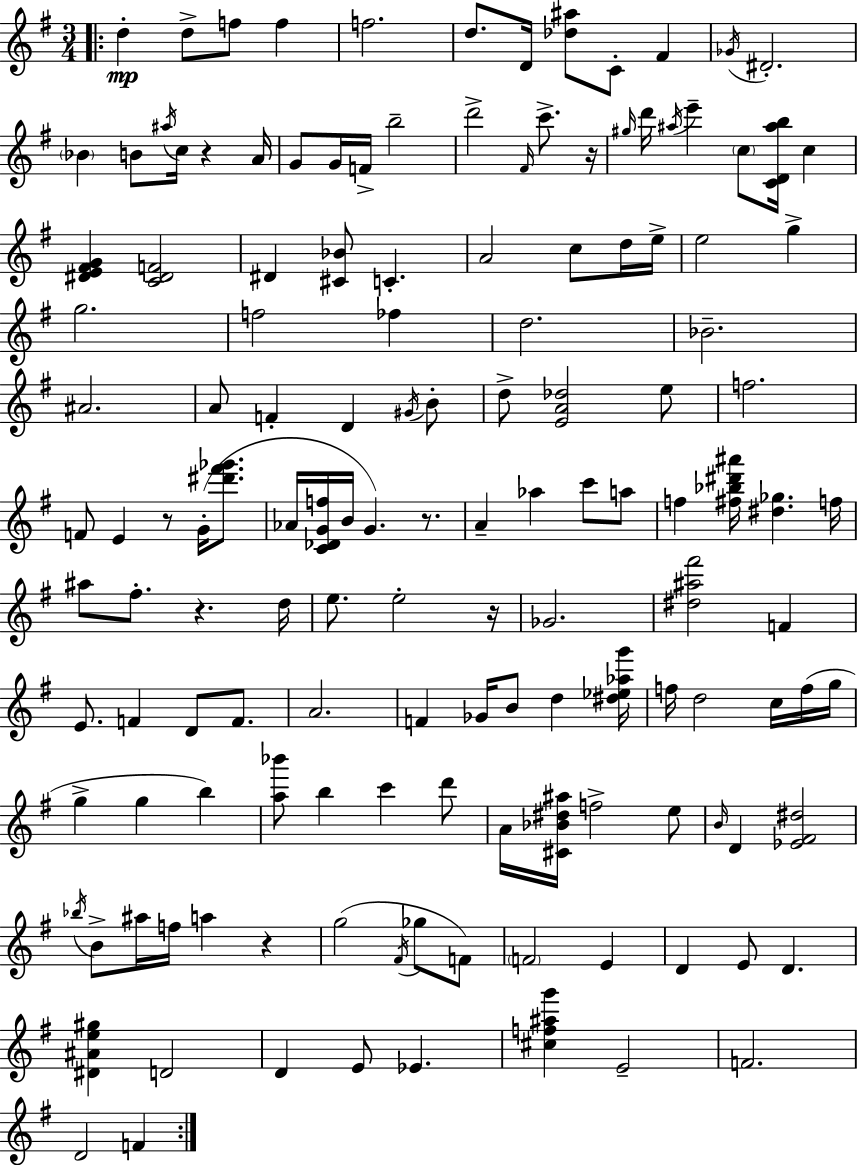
{
  \clef treble
  \numericTimeSignature
  \time 3/4
  \key g \major
  \repeat volta 2 { \bar ".|:" d''4-.\mp d''8-> f''8 f''4 | f''2. | d''8. d'16 <des'' ais''>8 c'8-. fis'4 | \acciaccatura { ges'16 } dis'2.-. | \break \parenthesize bes'4 b'8 \acciaccatura { ais''16 } c''16 r4 a'16 | g'8 g'16 f'16-> b''2-- | d'''2-> \grace { fis'16 } c'''8.-> r16 | \grace { gis''16 } d'''16 \acciaccatura { ais''16 } e'''4-- \parenthesize c''8 <c' d' ais'' b''>16 c''4 | \break <dis' e' fis' g'>4 <c' dis' f'>2 | dis'4 <cis' bes'>8 c'4.-. | a'2 c''8 d''16 e''16-> | e''2 g''4-> | \break g''2. | f''2 fes''4 | d''2. | bes'2.-- | \break ais'2. | a'8 f'4-. d'4 \acciaccatura { gis'16 } b'8-. | d''8-> <e' a' des''>2 e''8 | f''2. | \break f'8 e'4 r8 g'16-.( <dis''' fis''' ges'''>8. | aes'16 <c' des' g' f''>16 b'16 g'4.) r8. | a'4-- aes''4 c'''8 a''8 | f''4 <fis'' bes'' dis''' ais'''>16 <dis'' ges''>4. f''16 | \break ais''8 fis''8.-. r4. d''16 | e''8. e''2-. r16 | ges'2. | <dis'' ais'' fis'''>2 f'4 | \break e'8. f'4 d'8 f'8. | a'2. | f'4 ges'16 b'8 d''4 <dis'' ees'' aes'' g'''>16 | f''16 d''2 c''16 f''16( g''16 | \break g''4-> g''4 b''4) | <a'' bes'''>8 b''4 c'''4 d'''8 | a'16 <cis' bes' dis'' ais''>16 f''2-> e''8 | \grace { b'16 } d'4 <ees' fis' dis''>2 | \break \acciaccatura { bes''16 } b'8-> ais''16 f''16 a''4 r4 | g''2( \acciaccatura { fis'16 } ges''8 f'8) | \parenthesize f'2 e'4 | d'4 e'8 d'4. | \break <dis' ais' e'' gis''>4 d'2 | d'4 e'8 ees'4. | <cis'' f'' ais'' g'''>4 e'2-- | f'2. | \break d'2 f'4 | }
}